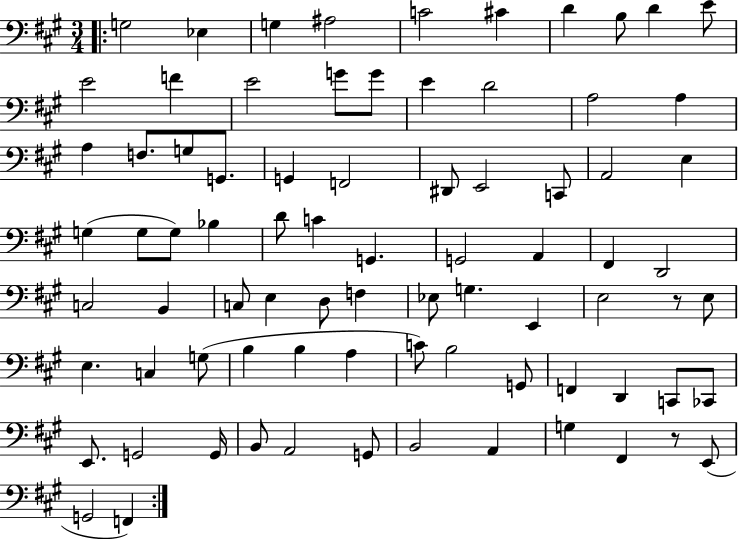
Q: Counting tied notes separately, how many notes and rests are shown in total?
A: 80